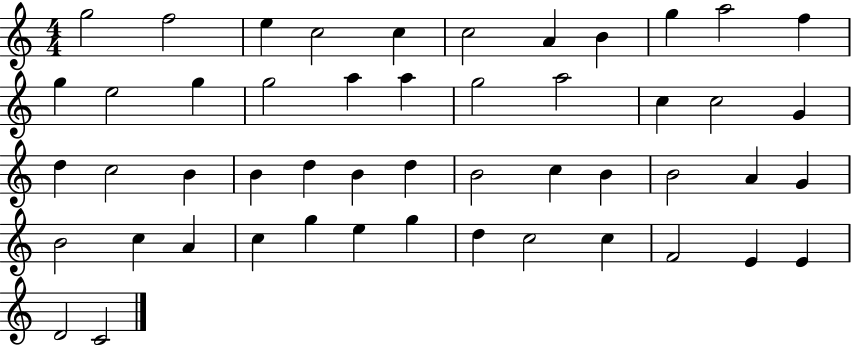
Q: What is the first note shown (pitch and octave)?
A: G5